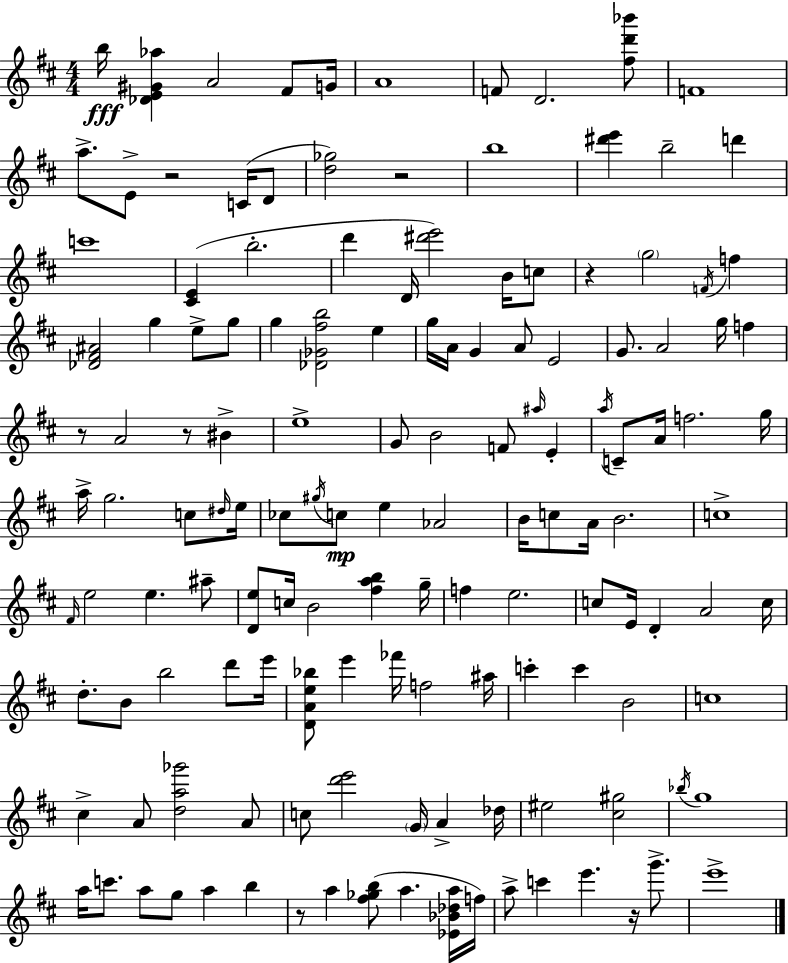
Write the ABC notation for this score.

X:1
T:
M:4/4
L:1/8
K:D
!fff!b/2 [_DE^G_a]2 =A4 F =G/2 | A8 | =F D6 [^fd'_b'] | =F8 |
!accent!a3/2 !accent!E z4 (=C/2 D | [d_g]4) z4 | b8 | [^d'e']2 !tenuto!b4 =d'2 |
=c'8 | ([CE]2 .b6 | d'2 D/2 [^d'e']4) B/2 =c | z2 g4 {/=F/2} =f2 |
[_DF^A]4 g2 !accent!e g | g2 [_D_Gfb]4 e2 | g/2 A/2 G2 A E4 | G3/2 A4 g/2 =f2 |
z A4 z !accent!^B2 | !accent!e8 | G B4 =F {^a/2} .E2 | {/a/2} !tenuto!=C A/2 =f6 g/2 |
!accent!a/2 g6 =c {^d/2} e/2 | _c {/^g/2} !mp!=c e2 _A4 | B/2 =c A/2 B6 | !accent!=c8 |
{F/2} e4 e3 !tenuto!^a | [De] =c/2 B4 [fab]2 !tenuto!g/2 | =f2 e6 | =c E/2 .D2 A4 =c/2 |
.d3/2 B b4 d' e'/2 | [DAe_b] e'2 _f'/2 =f4 ^a/2 | .=c'2 =c'2 B4 | =c8 |
!accent!c2 A [da_g']4 A | =c [d'e']4 G/2 !accent!A2 _d/2 | ^e4 [c^g]4 | {/_b/2} g8 |
a/2 =c'3/2 a g a2 b2 | z a2 ([f_gb] a3 [_E_B_da]/2 =f/2) | !accent!a =c'2 e'3 z/2 !accent!g'3/2 | !accent!e'8 |]